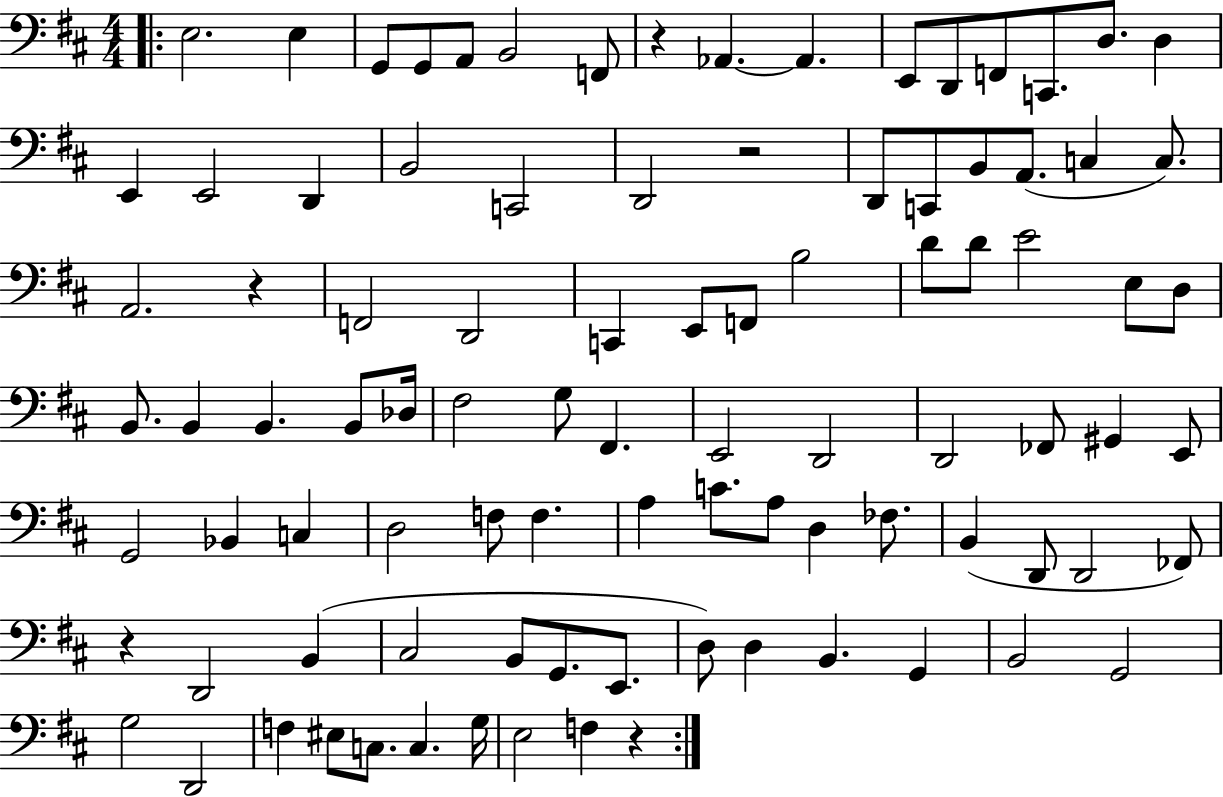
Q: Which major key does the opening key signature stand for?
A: D major